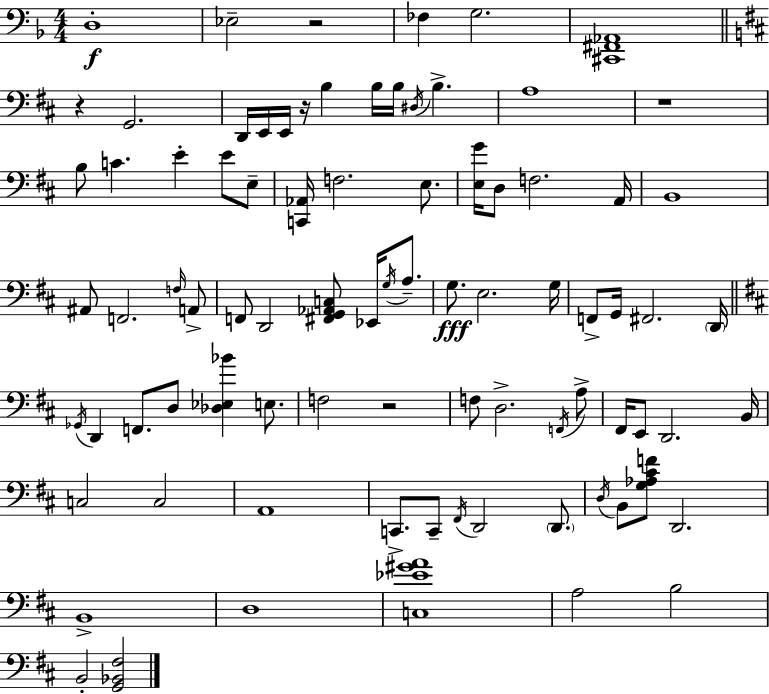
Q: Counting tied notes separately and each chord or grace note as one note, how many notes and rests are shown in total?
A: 84